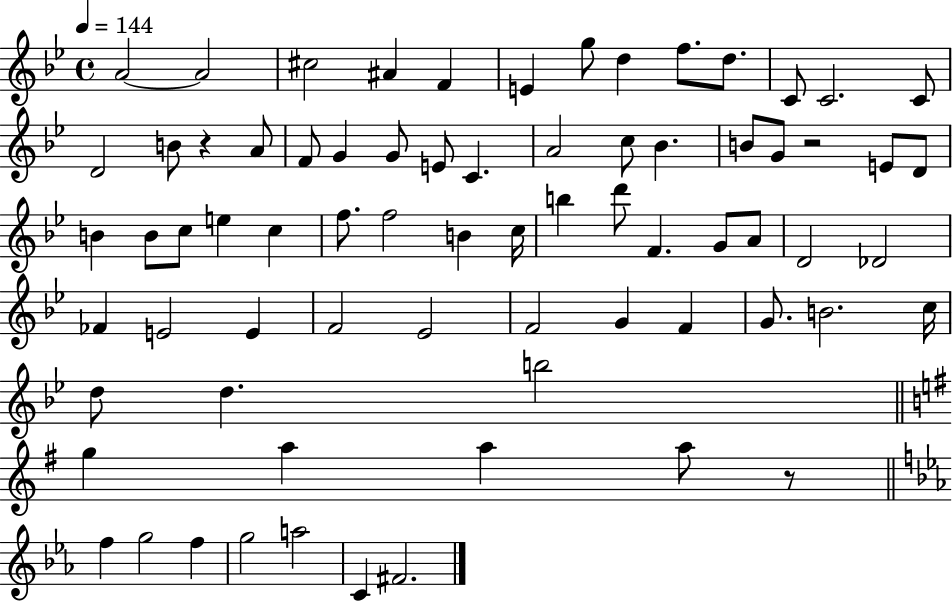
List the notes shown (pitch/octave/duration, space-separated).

A4/h A4/h C#5/h A#4/q F4/q E4/q G5/e D5/q F5/e. D5/e. C4/e C4/h. C4/e D4/h B4/e R/q A4/e F4/e G4/q G4/e E4/e C4/q. A4/h C5/e Bb4/q. B4/e G4/e R/h E4/e D4/e B4/q B4/e C5/e E5/q C5/q F5/e. F5/h B4/q C5/s B5/q D6/e F4/q. G4/e A4/e D4/h Db4/h Fb4/q E4/h E4/q F4/h Eb4/h F4/h G4/q F4/q G4/e. B4/h. C5/s D5/e D5/q. B5/h G5/q A5/q A5/q A5/e R/e F5/q G5/h F5/q G5/h A5/h C4/q F#4/h.